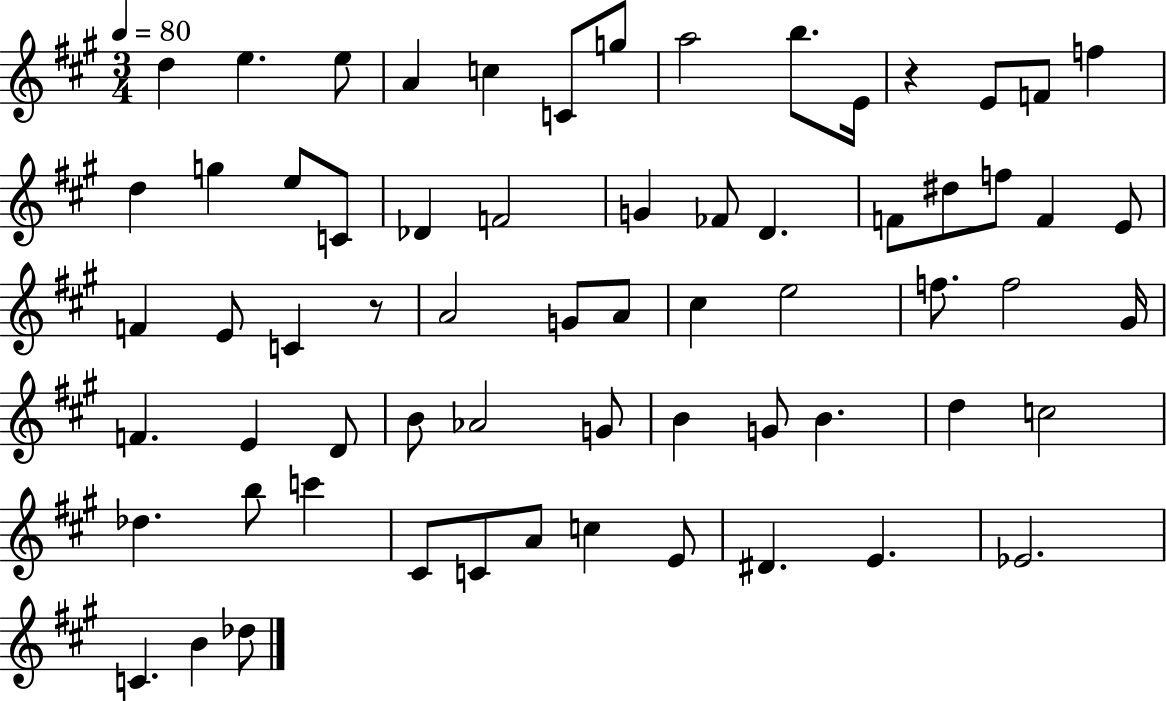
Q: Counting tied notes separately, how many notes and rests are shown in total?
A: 65